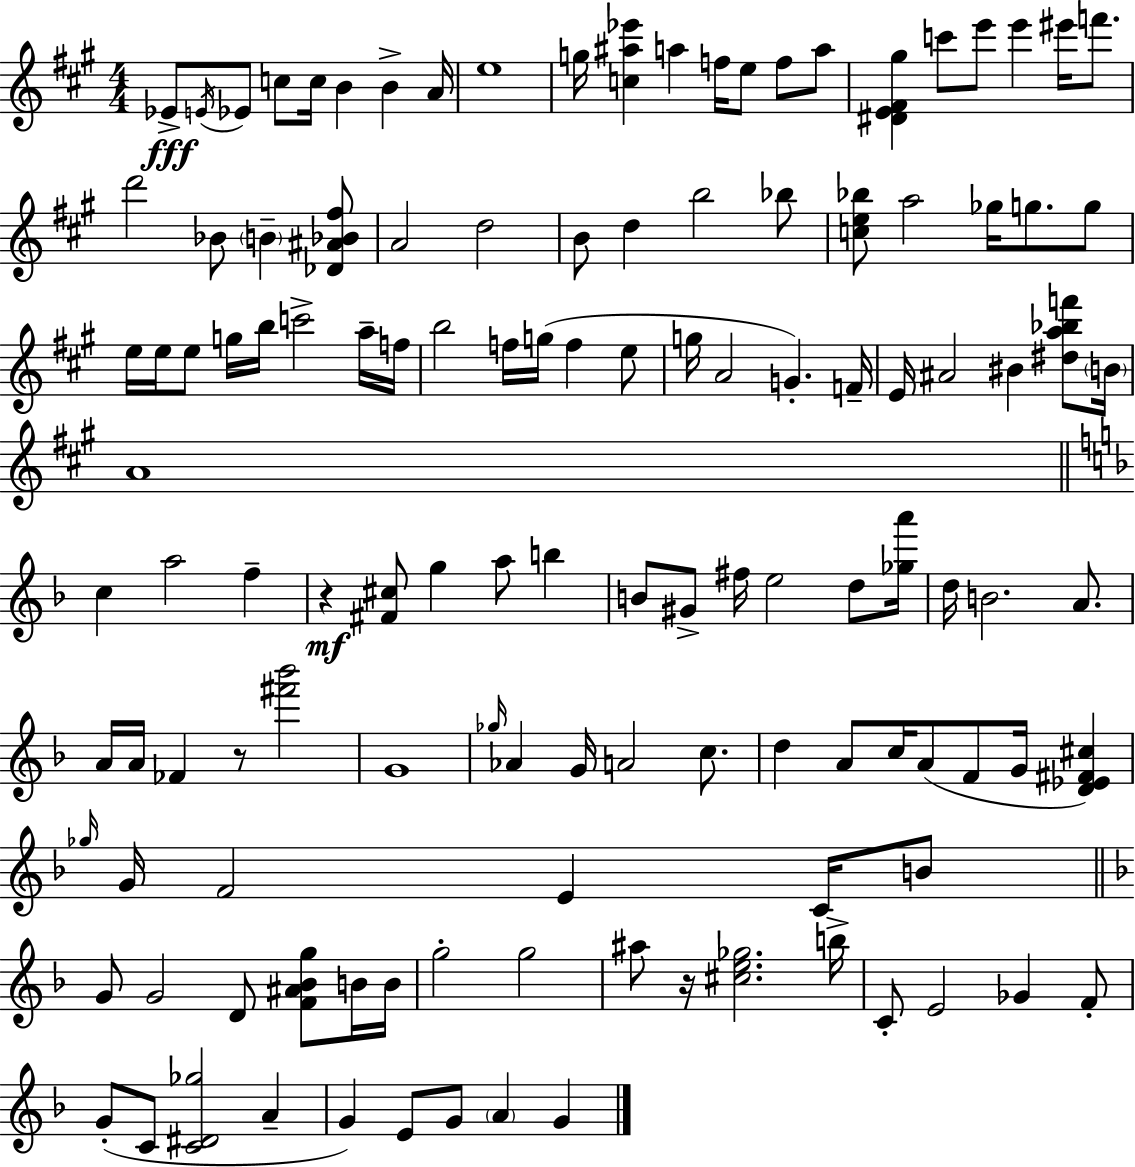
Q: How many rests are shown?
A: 3